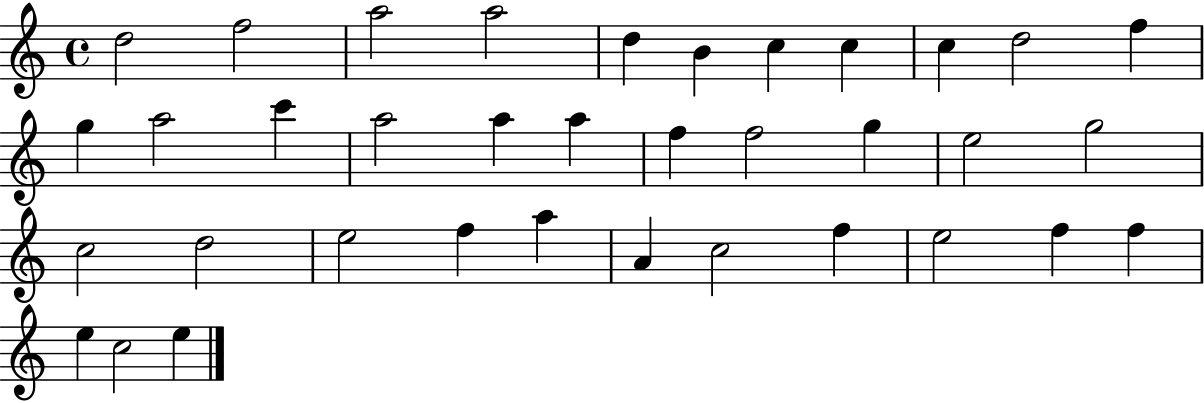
X:1
T:
M:C
L:1/8
K:C
d4 f4 | a4 a4 | d2 B2 c2 c2 | c2 d4 f2 |
g2 a4 c'2 | a4 a2 a2 | f2 f4 g2 | e4 g4 |
c4 d4 | e4 f2 a2 | A2 c4 f2 | e4 f2 f2 |
e2 c4 e2 |]